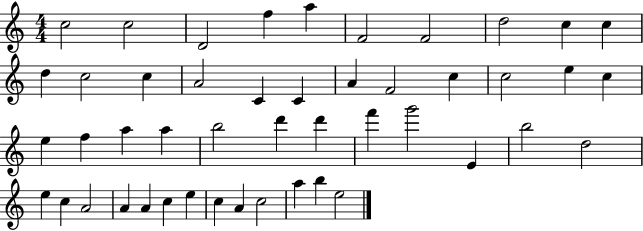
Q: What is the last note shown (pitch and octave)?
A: E5